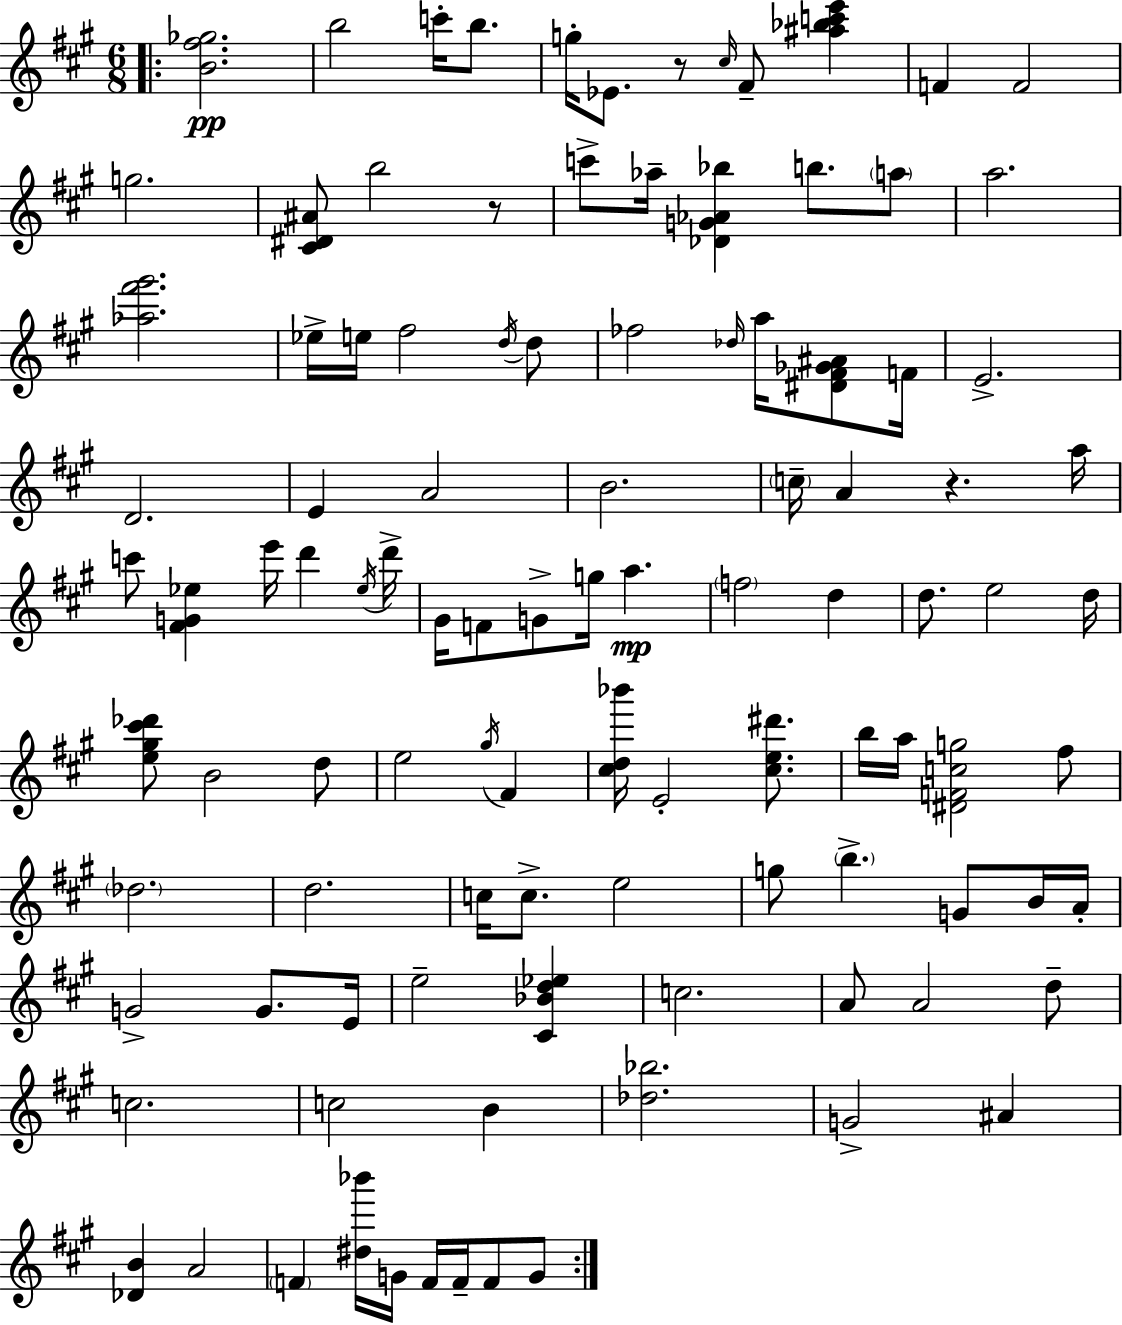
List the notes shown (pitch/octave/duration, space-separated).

[B4,F#5,Gb5]/h. B5/h C6/s B5/e. G5/s Eb4/e. R/e {C#5/s} F#4/e [A#5,Bb5,C6,E6]/q F4/q F4/h G5/h. [C#4,D#4,A#4]/e B5/h R/e C6/e Ab5/s [Db4,G4,Ab4,Bb5]/q B5/e. A5/e A5/h. [Ab5,F#6,G#6]/h. Eb5/s E5/s F#5/h {D5/s} D5/e Fb5/h {Db5/s} A5/s [D#4,F#4,Gb4,A#4]/e F4/s E4/h. D4/h. E4/q A4/h B4/h. C5/s A4/q R/q. A5/s C6/e [F#4,G4,Eb5]/q E6/s D6/q {Eb5/s} D6/s G#4/s F4/e G4/e G5/s A5/q. F5/h D5/q D5/e. E5/h D5/s [E5,G#5,C#6,Db6]/e B4/h D5/e E5/h {G#5/s} F#4/q [C#5,D5,Bb6]/s E4/h [C#5,E5,D#6]/e. B5/s A5/s [D#4,F4,C5,G5]/h F#5/e Db5/h. D5/h. C5/s C5/e. E5/h G5/e B5/q. G4/e B4/s A4/s G4/h G4/e. E4/s E5/h [C#4,Bb4,D5,Eb5]/q C5/h. A4/e A4/h D5/e C5/h. C5/h B4/q [Db5,Bb5]/h. G4/h A#4/q [Db4,B4]/q A4/h F4/q [D#5,Bb6]/s G4/s F4/s F4/s F4/e G4/e